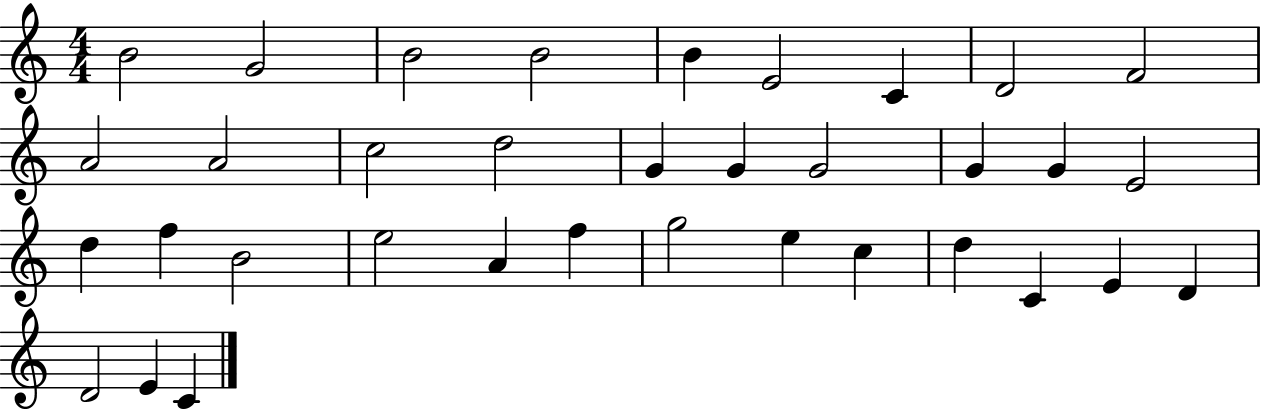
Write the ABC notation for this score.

X:1
T:
M:4/4
L:1/8
K:C
B4 G4 | B4 B4 | B2 E4 C2 | D4 F4 |
A4 A4 | c4 d4 | G2 G2 G4 | G2 G2 E4 |
d2 f2 B4 | e4 A2 f2 | g4 e2 c2 | d2 C2 E2 D2 |
D4 E2 C2 |]